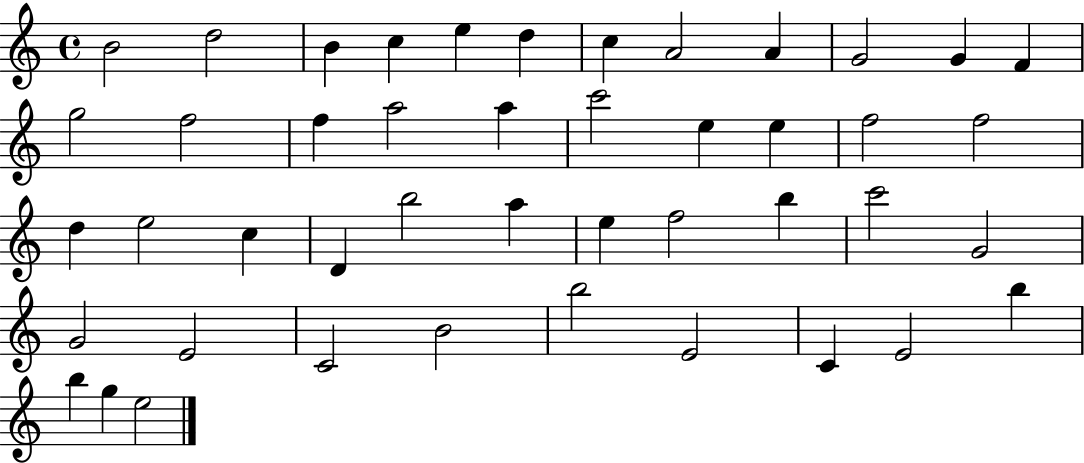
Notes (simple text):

B4/h D5/h B4/q C5/q E5/q D5/q C5/q A4/h A4/q G4/h G4/q F4/q G5/h F5/h F5/q A5/h A5/q C6/h E5/q E5/q F5/h F5/h D5/q E5/h C5/q D4/q B5/h A5/q E5/q F5/h B5/q C6/h G4/h G4/h E4/h C4/h B4/h B5/h E4/h C4/q E4/h B5/q B5/q G5/q E5/h